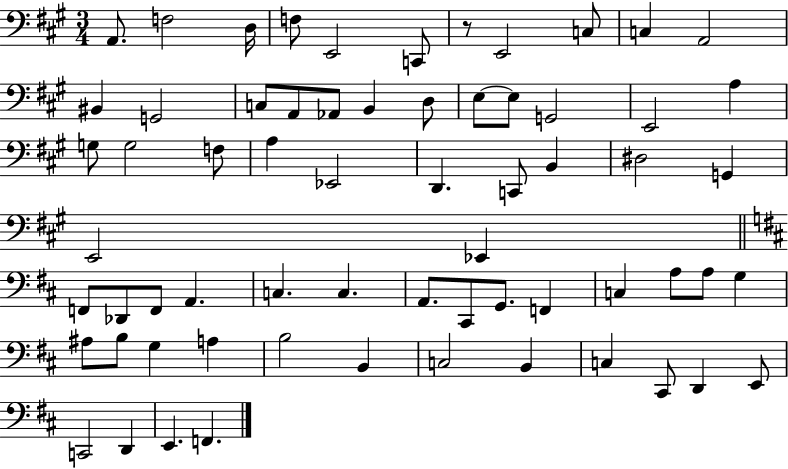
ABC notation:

X:1
T:
M:3/4
L:1/8
K:A clef=bass
A,,3/2 =F,4 D,/2 | =F, E,,4 =C,, | z E,,4 =C, | =C,2 A,,4 |
^B,,2 =G,,4 | =C, A,, _A,, B,,2 D, | E,- E, =G,,4 | E,,4 A,2 |
=G, =G,4 =F, | A,2 _E,,4 | D,,3 =C,, B,,2 | ^D,4 =G,,2 |
E,,4 _E,,2 ||
K:D clef=bass
=F,, _D,, =F,, A,,3 | =C,3 =C,3 | A,,3/2 C,, G,,3/2 =F,,2 | =C,2 A, A, G,2 |
^A, B, G,2 =A,2 | B,4 B,,2 | =C,4 B,,2 | =C,2 ^C,, D,,2 E,, |
=C,,4 D,,2 | E,,3 =F,,3 |]